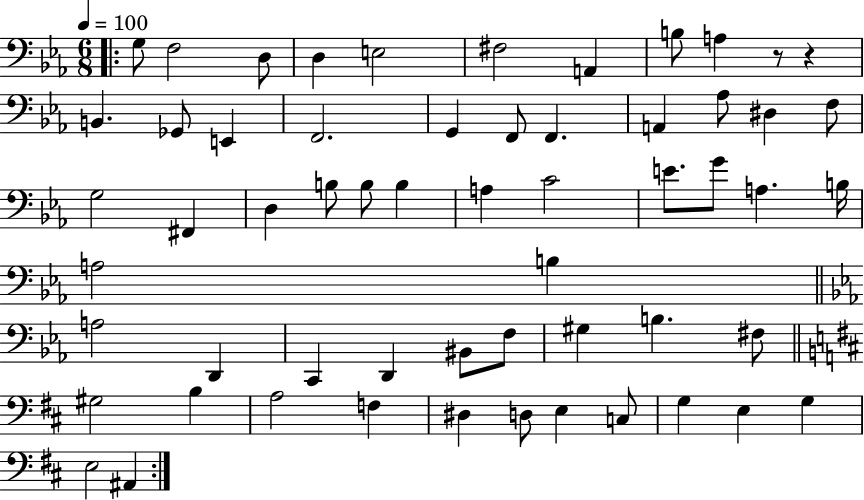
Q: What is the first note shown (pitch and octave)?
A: G3